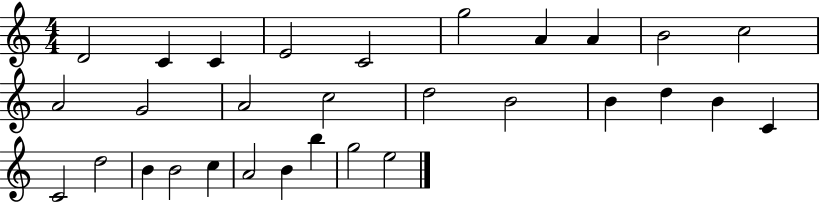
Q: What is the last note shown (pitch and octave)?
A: E5